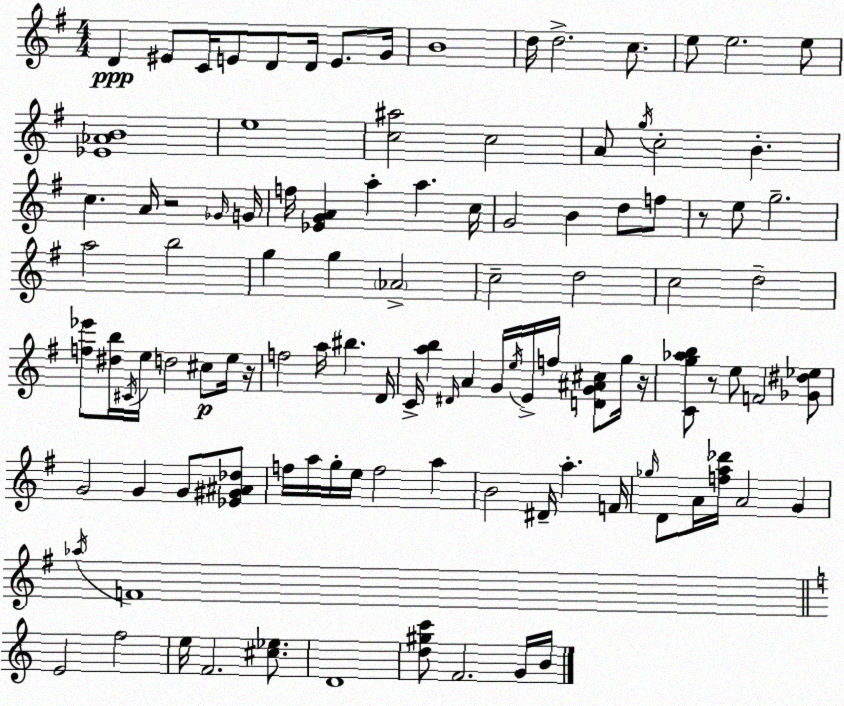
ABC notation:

X:1
T:
M:4/4
L:1/8
K:Em
!ppp!D2 ^E C/2 =E D D/2 =E3/2 G/2 | B8 | d/2 !accent!d6 c3/2 | e e6 e |
[_E_AB]8 | e8 | [c^a]4 c4 | A {/g/2} .c4 .B3 |
c3 A/2 z4 {_G/2} =G/2 | =f/2 [_EGA]2 .a2 a3 c/2 | G4 B2 d =f | z e !tenuto!g6 |
a4 b4 | g2 g2 !accent!_A4 | !tenuto!c4 d4 | c4 !tenuto!d4 |
[=f_e'] [^db]/2 {/^C/2} =e/2 =d4 !p!^c =e/2 z/2 | =f4 a/2 ^b3 D/2 | !accent!C/2 [ab]2 {^D/2} A2 G/2 {/e/2} !accent!E/2 =f/2 [=DG^A^c] g/2 z/2 | [Cg_ab] z e =F4 [_G^d_e] |
G4 G2 G [_E^G^A_d] | =f/2 a/2 .g/2 e/2 =f4 a2 | B4 !tenuto!^D/2 .a3 =F/2 | {_g/2} D A/2 [=fa_d']/2 A4 =G2 |
{/_a/2} =F8 ||
K:C
E4 f4 | e/2 F6 [^c_e]3/2 | D8 | [d^gc'] F6 =G/2 B/2 |]